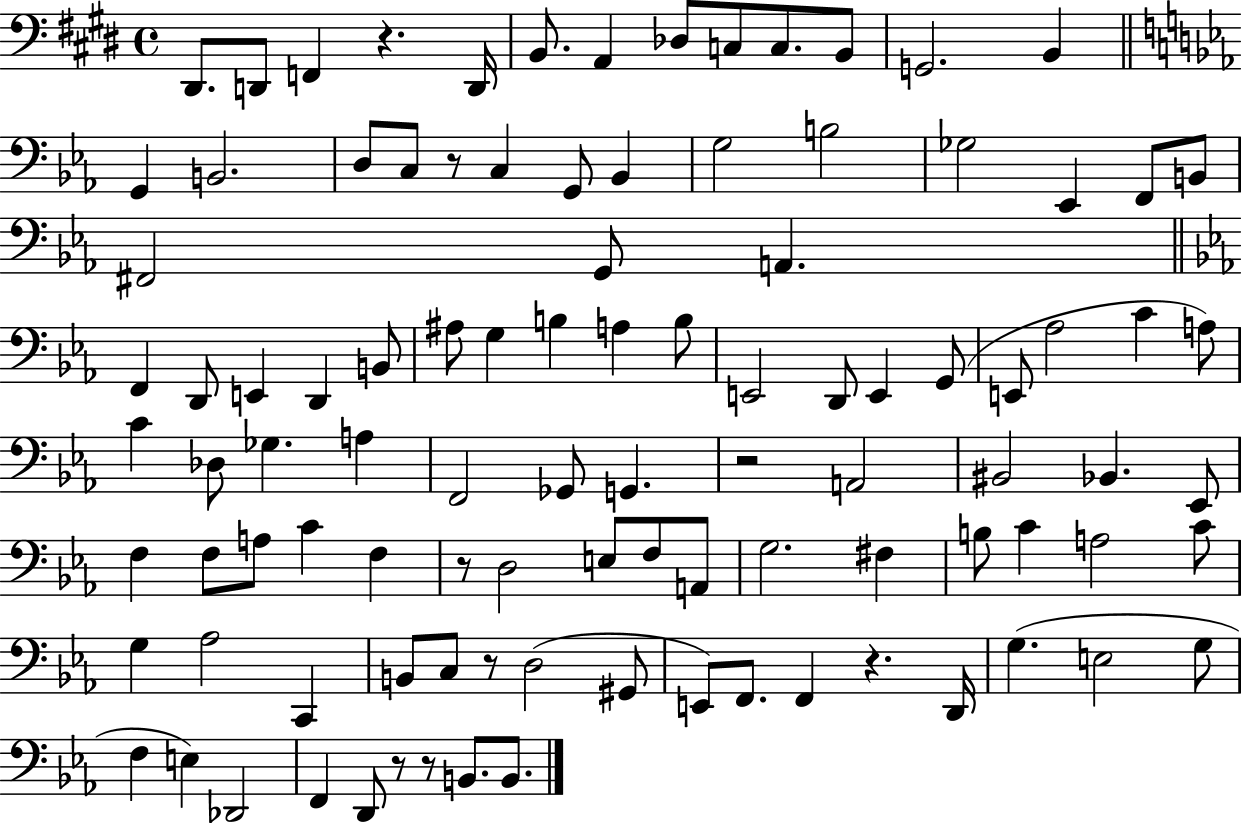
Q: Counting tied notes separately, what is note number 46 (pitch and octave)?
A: A3